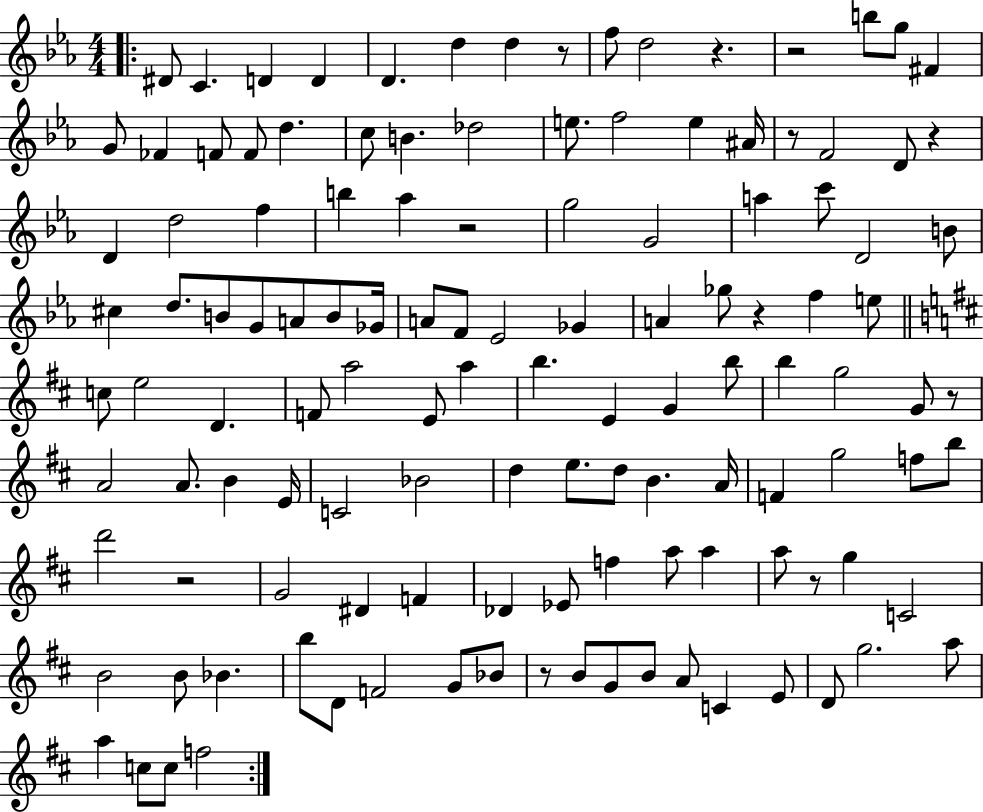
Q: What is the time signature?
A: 4/4